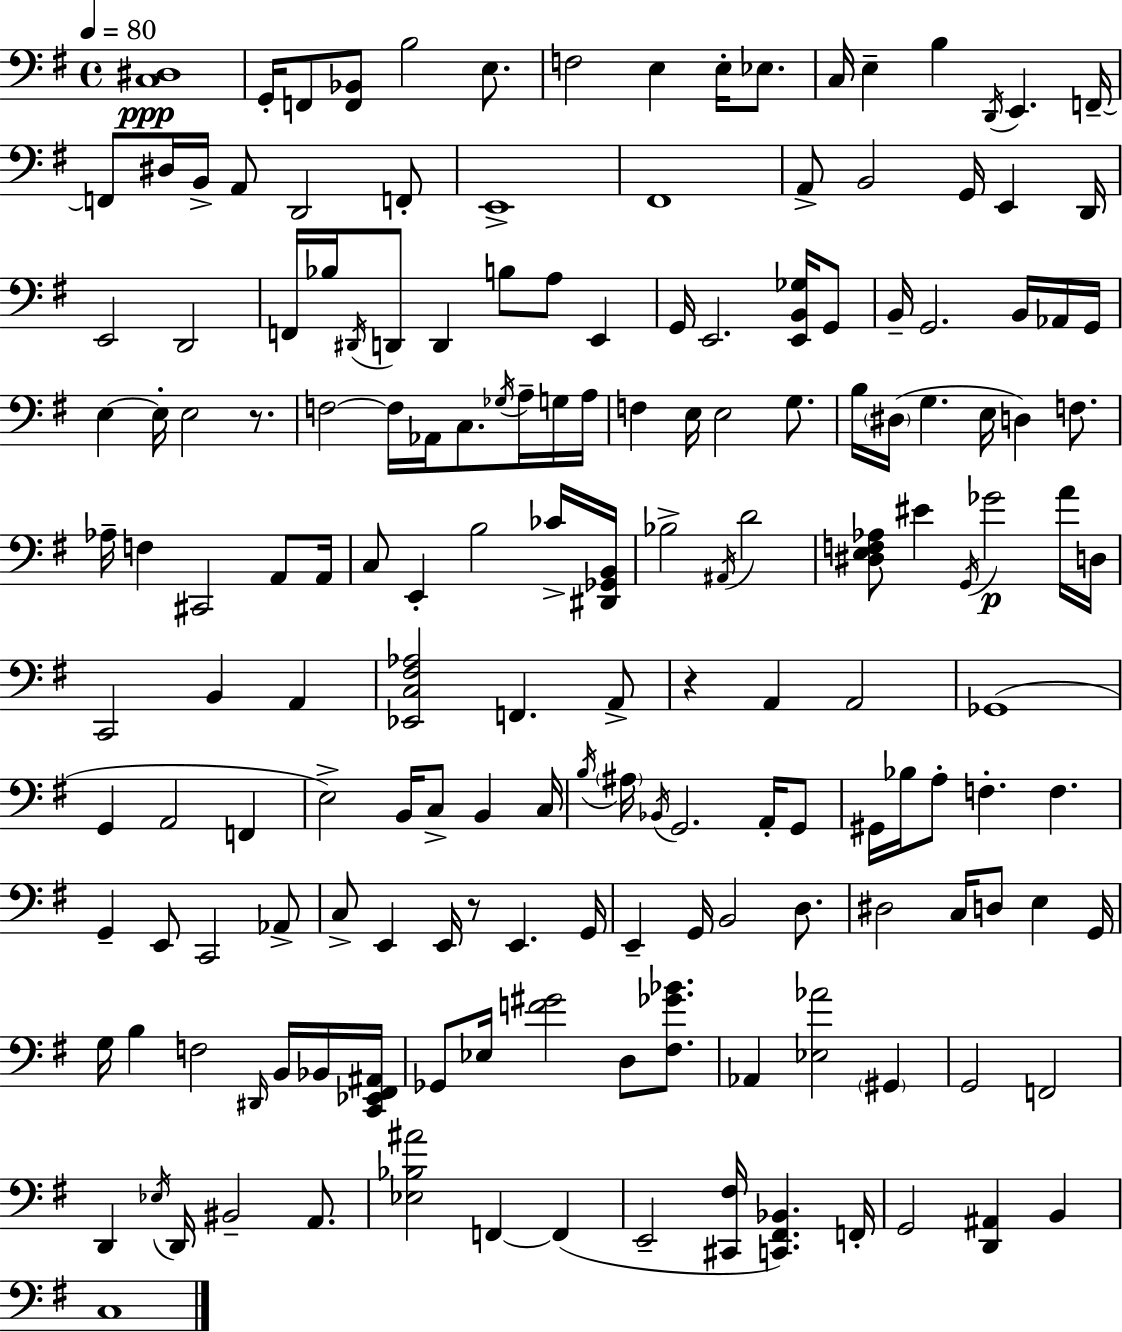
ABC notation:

X:1
T:
M:C
L:1/8
Q:1/4=80
K:Em clef=bass
!ppp![C,^D,]8 | .G,,/2 =F,, [=F,,_B,,] =B,4 E,3/2 | =F,4 E,2 .E,/2 _E,3/2 | C,/2 !tenuto!E,2 B,2 {/D,,/2} E,,3 !tenuto!=F,,/2- |
=F,, ^D,/2 !accent!B,,/2 A,, =D,,4 .=F,, | !accent!E,,8 | F,,8 | !accent!A,, B,,4 G,,/2 E,,2 D,,/2 |
E,,4 D,,4 | =F,,/2 _B,/2 {/^D,,/2} =D,, =D,,2 =B, A, E,,2 | G,,/2 E,,6 [E,,B,,_G,]/2 =G,, | !tenuto!B,,/2 G,,6 B,,/2 _A,,/2 G,,/2 |
E,2- .E,/2 E,4 z3/2 | =F,4- =F,/2 _A,,/2 C,3/2 {/_G,/2} !tenuto!=A,/2 =G,/2 =A,/2 | =F,2 E,/2 E,4 G,3/2 | B,/2 (^D,/2 G,3 E,/2 =D,2) =F,3/2 |
!tenuto!_A,/2 =F,2 ^C,,4 =A,, =A,,/2 | C, .E,,2 B,4 !accent!_C/2 [^D,,_G,,B,,]/2 | !accent!_B,4 {/^A,,/2} D4 | [^D,E,=F,_A,] ^E2 {/G,,/2} !p!_G4 =A/2 =D,/2 |
C,,4 B,,2 A,,2 | [_E,,C,F,_A,]4 =F,,3 !accent!=A,, | z2 A,,2 A,,4 | (_G,,8 |
G,,2 A,,4 =F,,2 | !accent!E,4) B,,/2 !accent!C, B,,2 C,/2 | {/B,/2} ^A,/2 {/_B,,/2} G,,6 .=A,,/2 G,, | ^G,,/2 _B,/2 .A, .=F,3 =F,3 |
!tenuto!G,,2 E,, C,,4 !accent!_A,, | !accent!C, E,,2 E,,/2 z E,,3 G,,/2 | !tenuto!E,,2 G,,/2 B,,4 D,3/2 | ^D,4 C,/2 =D, E,2 G,,/2 |
G,/2 B,2 =F,4 {^D,,/2} B,,/2 _B,,/2 [C,,_E,,^F,,^A,,]/2 | _G,, _E,/2 [=F^G]4 D, [^F,_G_B]3/2 | _A,,2 [_E,_A]4 ^G,,2 | G,,4 =F,,4 |
D,,2 {/_E,/2} D,,/2 !tenuto!^B,,4 A,,3/2 | [_E,_B,^A]4 =F,,2- (=F,,2 | !tenuto!E,,4 [^C,,F,]/2 [=C,,F,,_B,,]3) .=F,,/2 | G,,4 [D,,^A,,]2 B,,2 |
C,8 |]